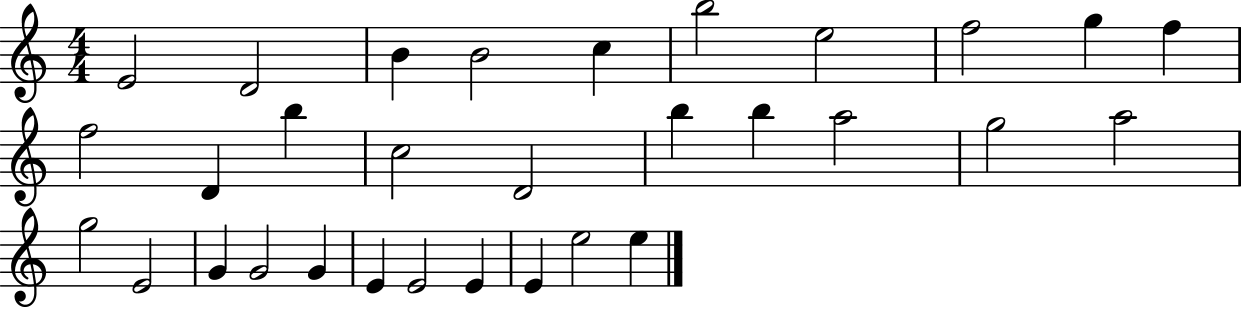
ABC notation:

X:1
T:
M:4/4
L:1/8
K:C
E4 D4 | B2 B4 c2 | b4 e4 | f4 g2 f2 |
f4 D2 b2 | c4 D4 | b2 b2 a4 | g4 a4 |
g4 E4 | G2 G4 G2 | E2 E4 E2 | E2 e4 e2 |]